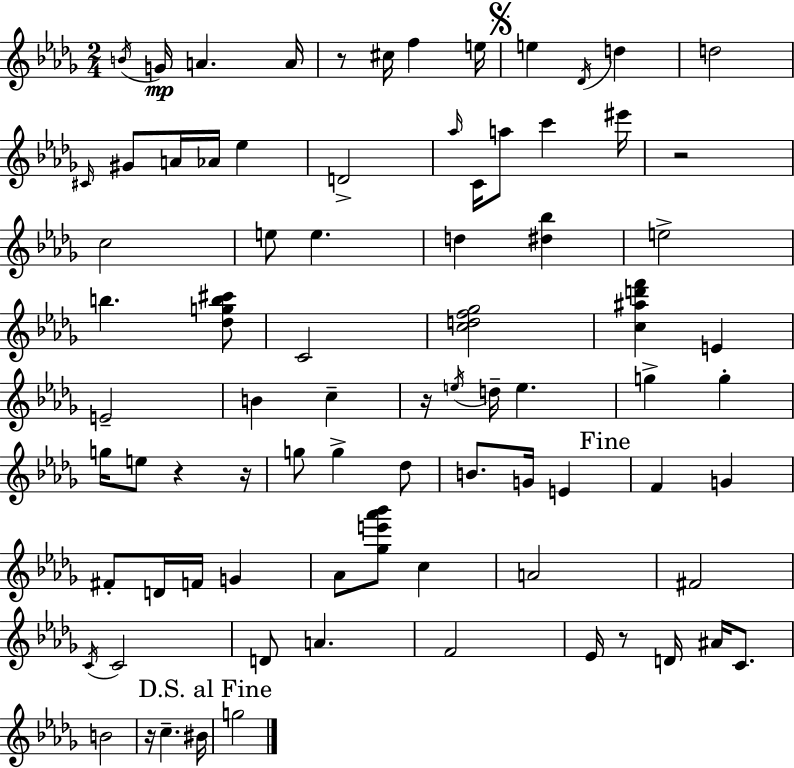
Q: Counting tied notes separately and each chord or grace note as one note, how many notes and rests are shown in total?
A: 81